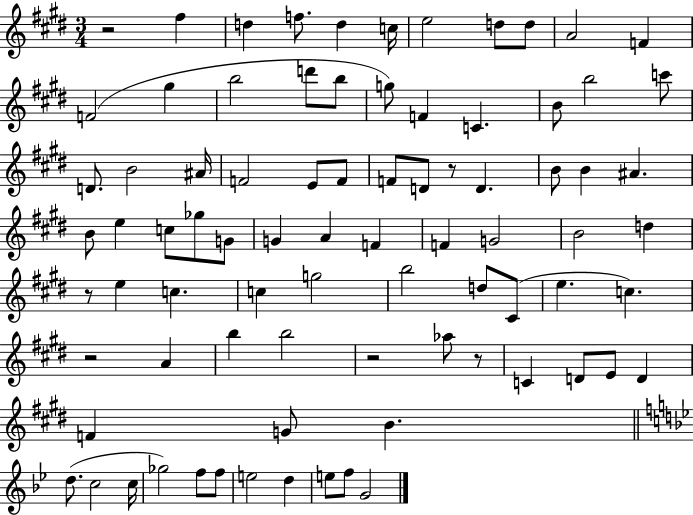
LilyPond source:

{
  \clef treble
  \numericTimeSignature
  \time 3/4
  \key e \major
  r2 fis''4 | d''4 f''8. d''4 c''16 | e''2 d''8 d''8 | a'2 f'4 | \break f'2( gis''4 | b''2 d'''8 b''8 | g''8) f'4 c'4. | b'8 b''2 c'''8 | \break d'8. b'2 ais'16 | f'2 e'8 f'8 | f'8 d'8 r8 d'4. | b'8 b'4 ais'4. | \break b'8 e''4 c''8 ges''8 g'8 | g'4 a'4 f'4 | f'4 g'2 | b'2 d''4 | \break r8 e''4 c''4. | c''4 g''2 | b''2 d''8 cis'8( | e''4. c''4.) | \break r2 a'4 | b''4 b''2 | r2 aes''8 r8 | c'4 d'8 e'8 d'4 | \break f'4 g'8 b'4. | \bar "||" \break \key bes \major d''8.( c''2 c''16 | ges''2) f''8 f''8 | e''2 d''4 | e''8 f''8 g'2 | \break \bar "|."
}